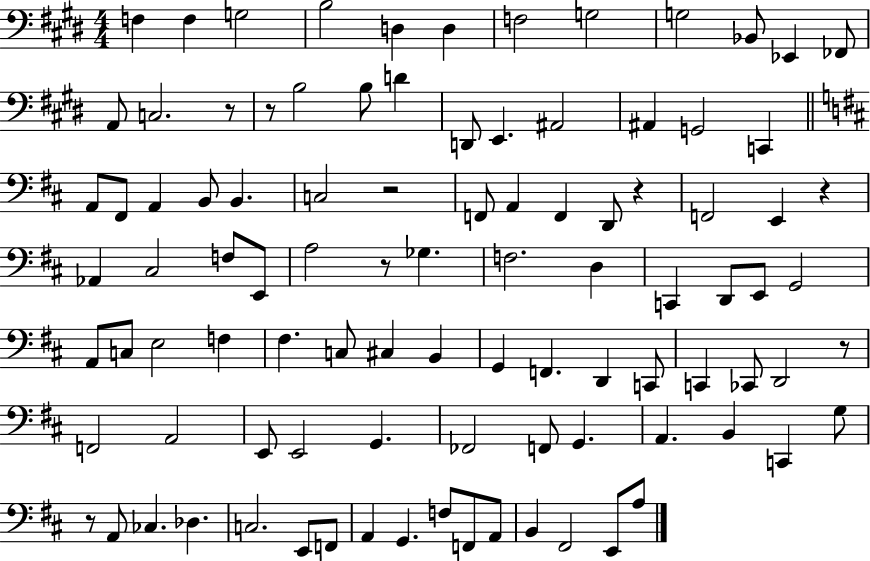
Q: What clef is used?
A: bass